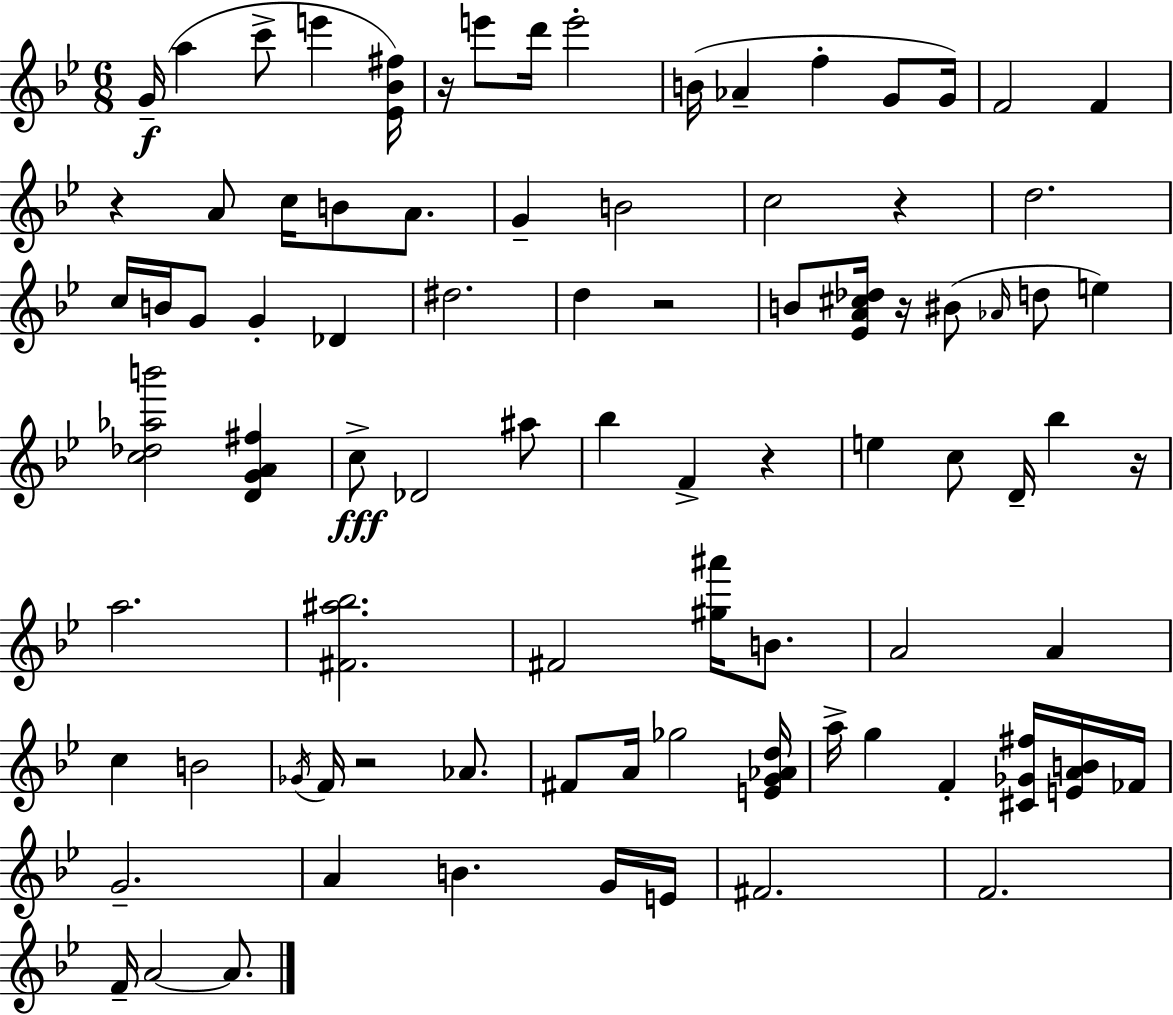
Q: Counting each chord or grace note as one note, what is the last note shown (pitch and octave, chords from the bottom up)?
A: A4